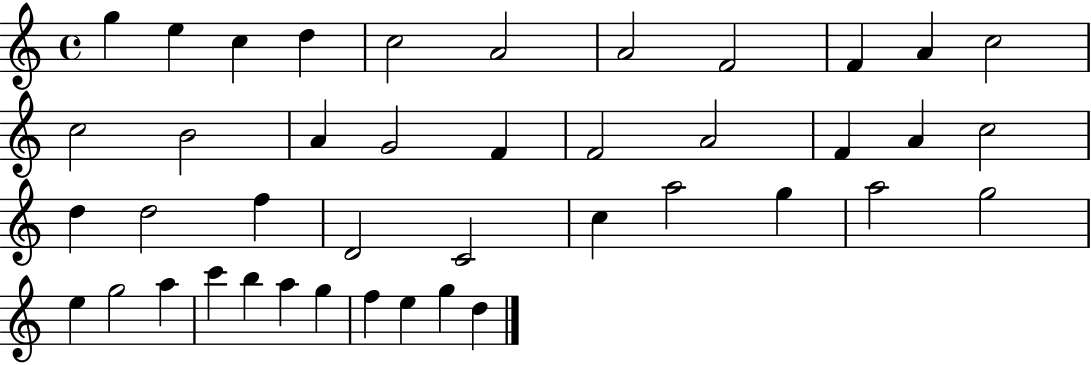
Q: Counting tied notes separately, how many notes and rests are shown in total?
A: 42